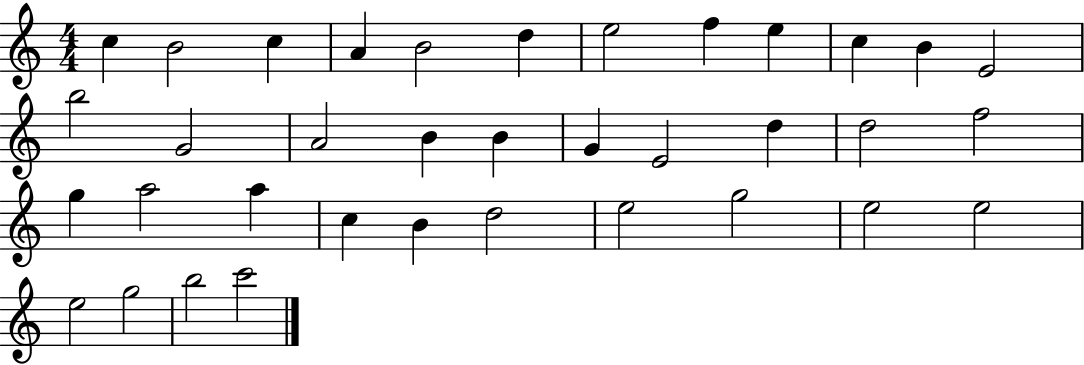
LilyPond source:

{
  \clef treble
  \numericTimeSignature
  \time 4/4
  \key c \major
  c''4 b'2 c''4 | a'4 b'2 d''4 | e''2 f''4 e''4 | c''4 b'4 e'2 | \break b''2 g'2 | a'2 b'4 b'4 | g'4 e'2 d''4 | d''2 f''2 | \break g''4 a''2 a''4 | c''4 b'4 d''2 | e''2 g''2 | e''2 e''2 | \break e''2 g''2 | b''2 c'''2 | \bar "|."
}